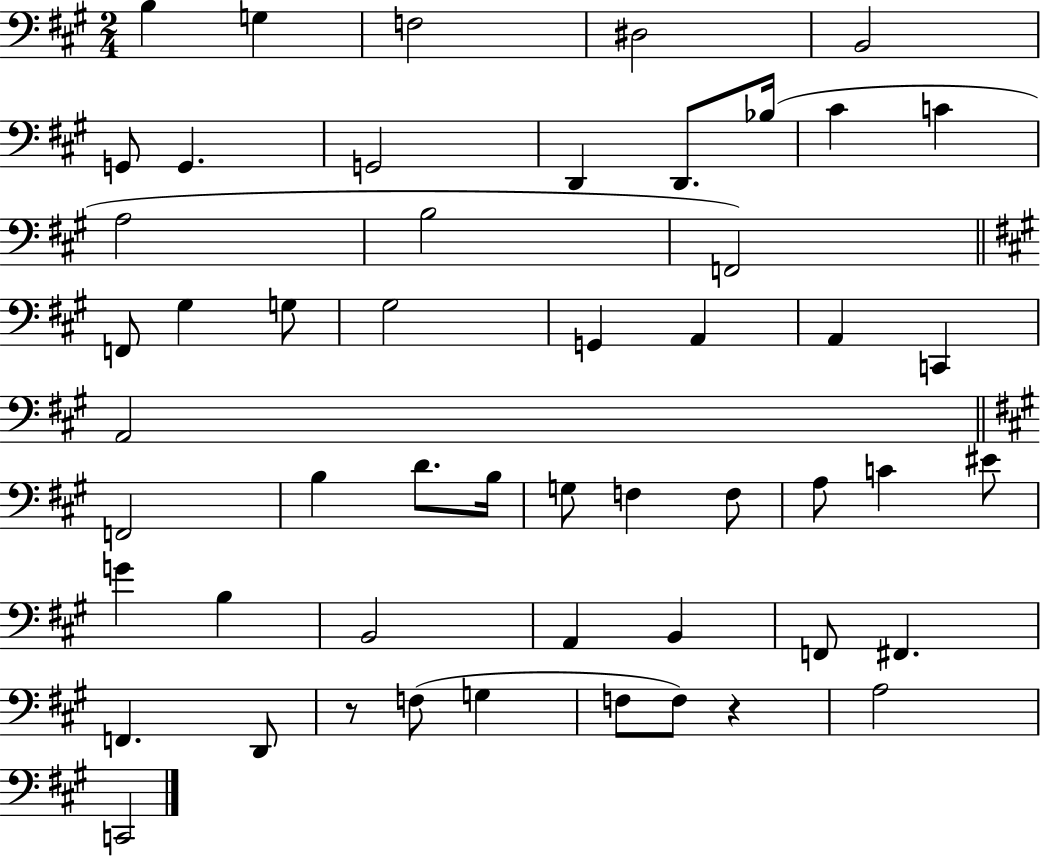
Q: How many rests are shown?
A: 2